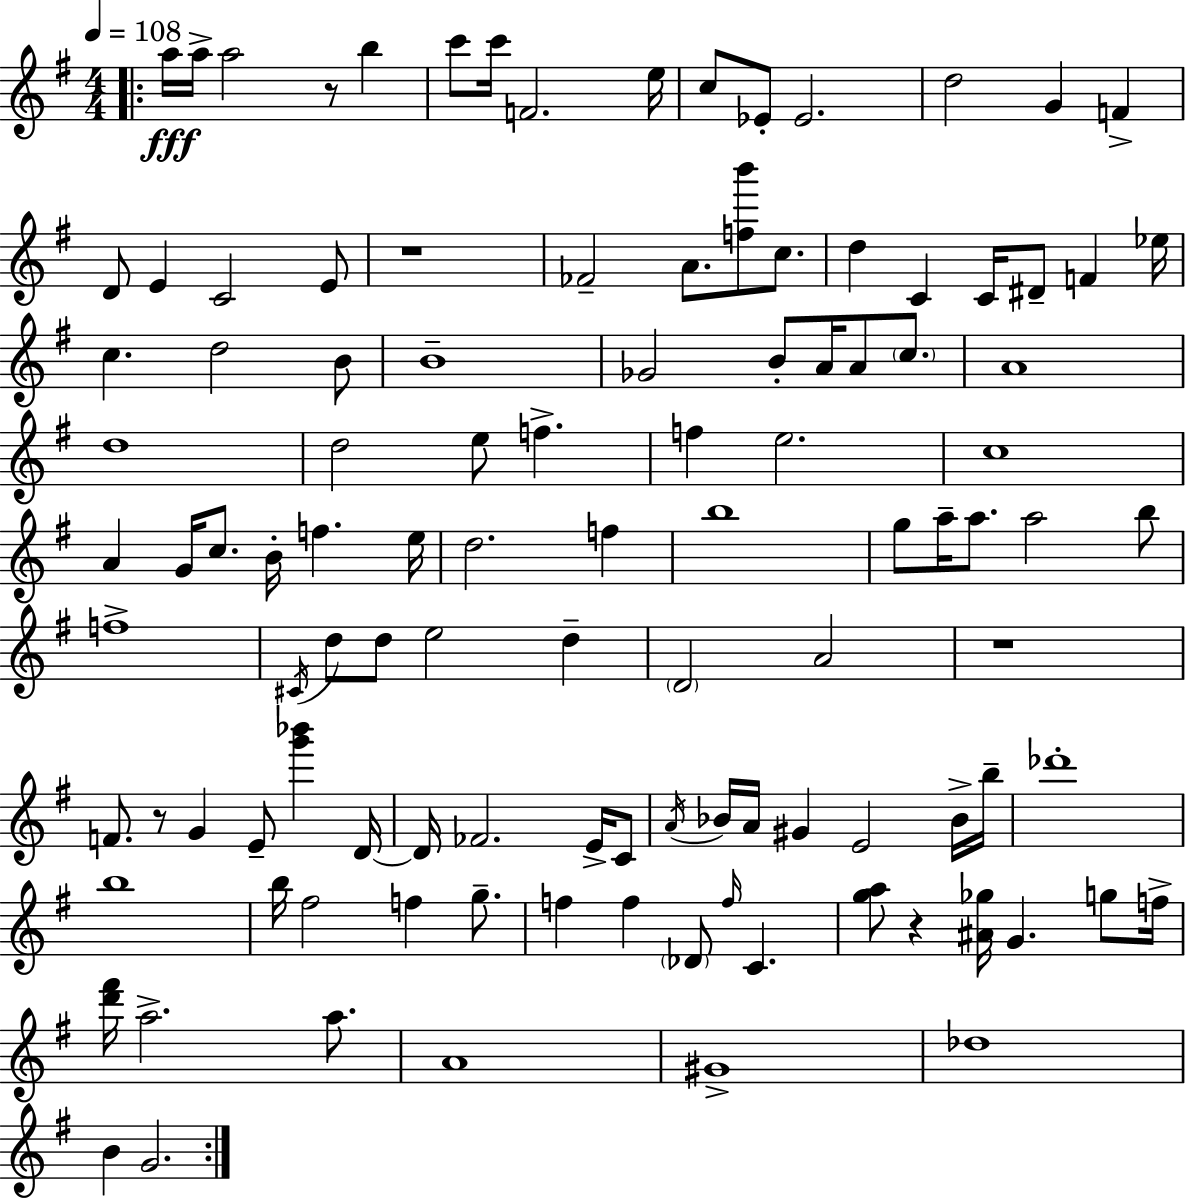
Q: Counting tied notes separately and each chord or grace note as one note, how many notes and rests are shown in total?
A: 112